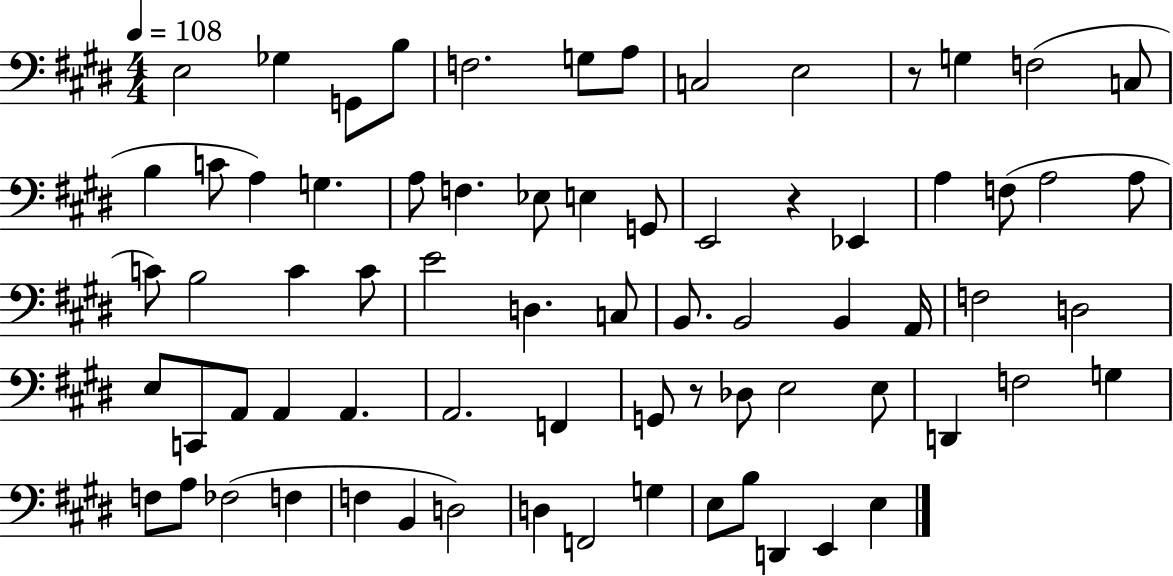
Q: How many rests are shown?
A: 3